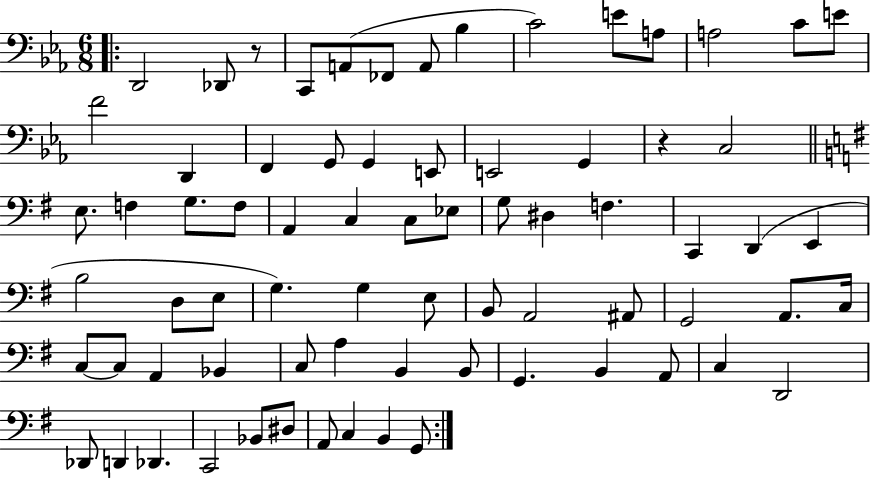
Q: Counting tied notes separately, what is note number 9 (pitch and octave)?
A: E4